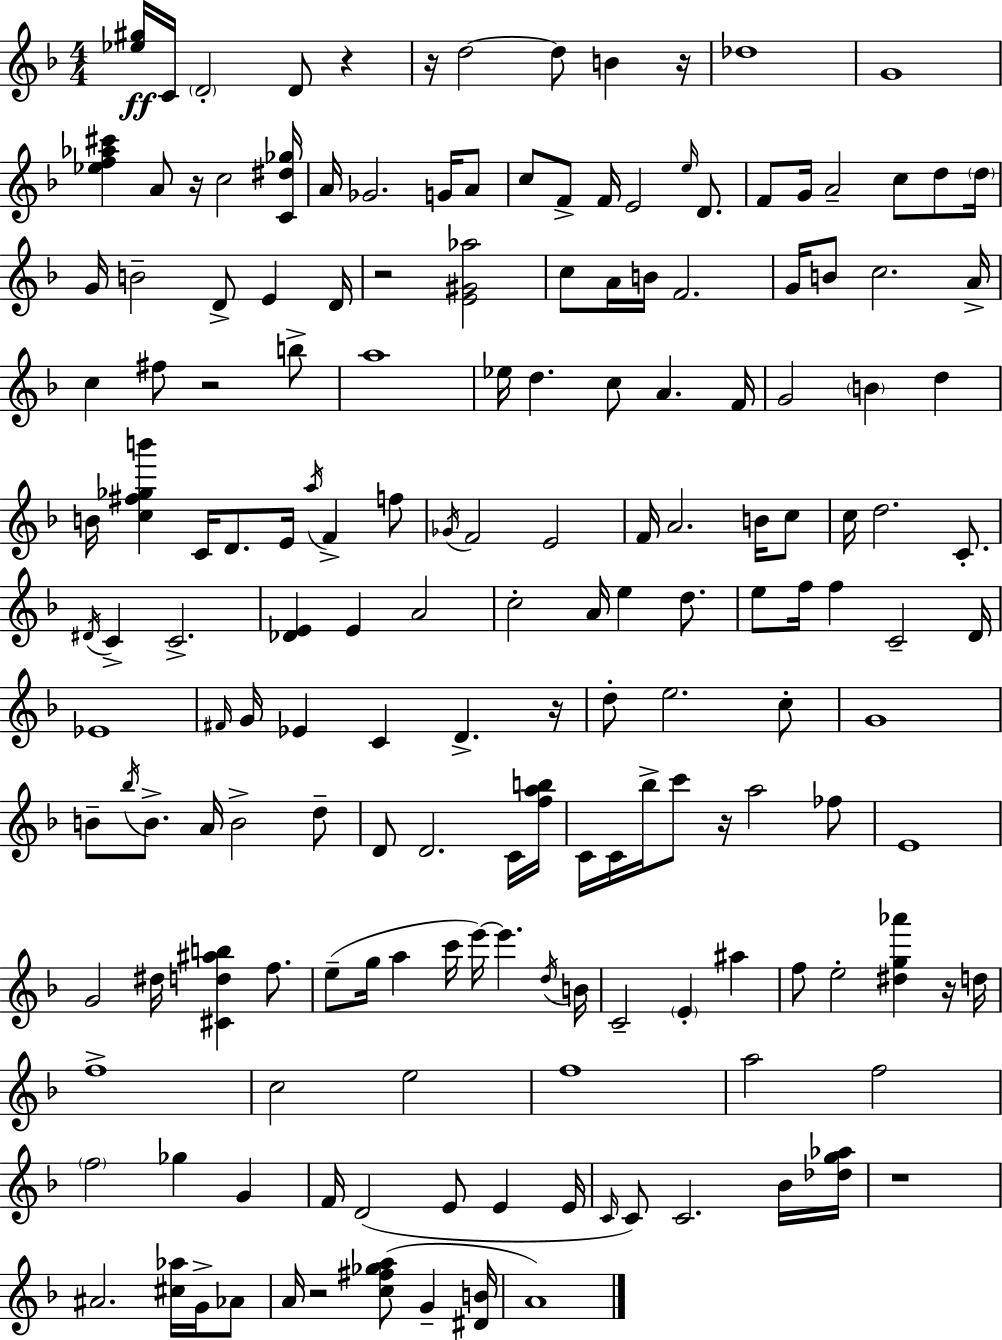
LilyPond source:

{
  \clef treble
  \numericTimeSignature
  \time 4/4
  \key d \minor
  <ees'' gis''>16\ff c'16 \parenthesize d'2-. d'8 r4 | r16 d''2~ d''8 b'4 r16 | des''1 | g'1 | \break <ees'' f'' aes'' cis'''>4 a'8 r16 c''2 <c' dis'' ges''>16 | a'16 ges'2. g'16 a'8 | c''8 f'8-> f'16 e'2 \grace { e''16 } d'8. | f'8 g'16 a'2-- c''8 d''8 \parenthesize d''16 | \break g'16 b'2-- d'8-> e'4 d'16 | r2 <e' gis' aes''>2 | c''8 a'16 b'16 f'2. | g'16 b'8 c''2. a'16-> | \break c''4 fis''8 r2 b''8-> | a''1 | ees''16 d''4. c''8 a'4. f'16 | g'2 \parenthesize b'4 d''4 | \break b'16 <c'' fis'' ges'' b'''>4 c'16 d'8. e'16 \acciaccatura { a''16 } f'4-> f''8 | \acciaccatura { ges'16 } f'2 e'2 | f'16 a'2. b'16 c''8 | c''16 d''2. c'8.-. | \break \acciaccatura { dis'16 } c'4-> c'2.-> | <des' e'>4 e'4 a'2 | c''2-. a'16 e''4 d''8. | e''8 f''16 f''4 c'2-- d'16 | \break ees'1 | \grace { fis'16 } g'16 ees'4 c'4 d'4.-> r16 | d''8-. e''2. c''8-. | g'1 | \break b'8-- \acciaccatura { bes''16 } b'8.-> a'16 b'2-> d''8-- | d'8 d'2. c'16 <f'' a'' b''>16 | c'16 c'16 bes''16-> c'''8 r16 a''2 fes''8 | e'1 | \break g'2 dis''16 <cis' d'' ais'' b''>4 f''8. | e''8--( g''16 a''4 c'''16 e'''16~) e'''4. \acciaccatura { d''16 } b'16 | c'2-- \parenthesize e'4-. ais''4 | f''8 e''2-. <dis'' g'' aes'''>4 r16 d''16 | \break f''1-> | c''2 e''2 | f''1 | a''2 f''2 | \break \parenthesize f''2 ges''4 g'4 | f'16 d'2( e'8 e'4 e'16 | \grace { c'16 }) c'8 c'2. bes'16 <des'' g'' aes''>16 | r1 | \break ais'2. <cis'' aes''>16 g'16-> aes'8 | a'16 r2 <c'' fis'' ges'' a''>8( g'4-- <dis' b'>16 | a'1) | \bar "|."
}